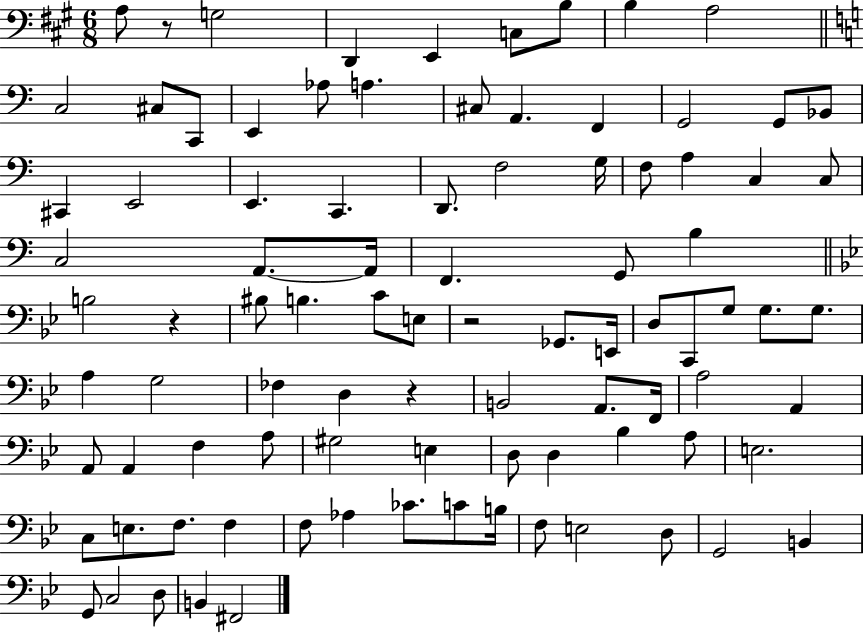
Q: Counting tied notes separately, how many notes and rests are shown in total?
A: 92